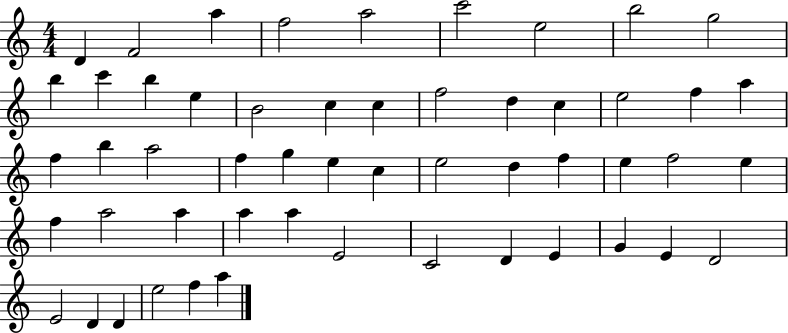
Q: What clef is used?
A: treble